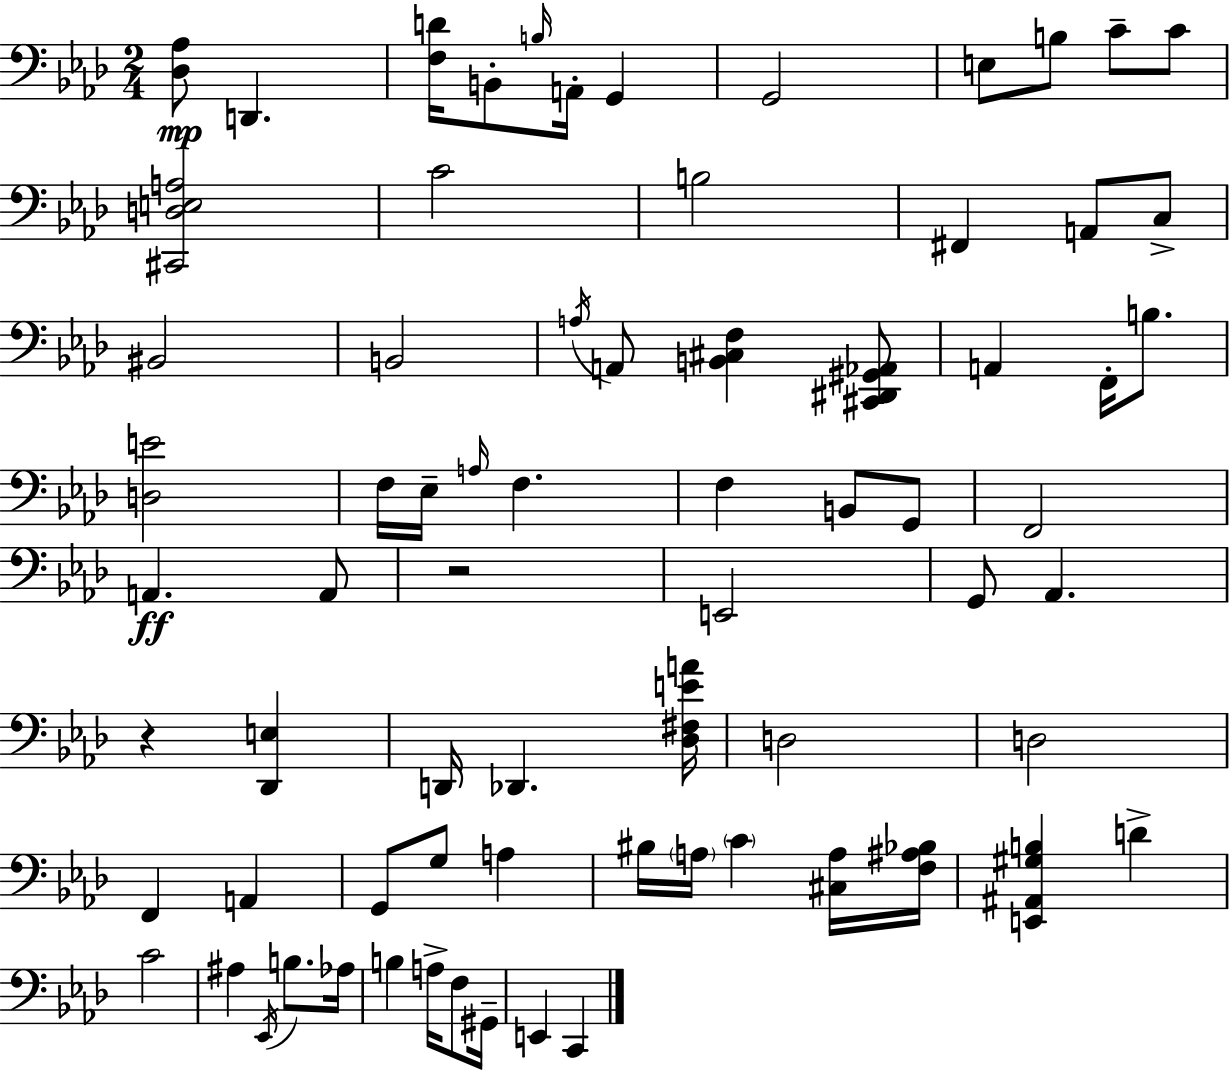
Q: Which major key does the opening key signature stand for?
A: Ab major